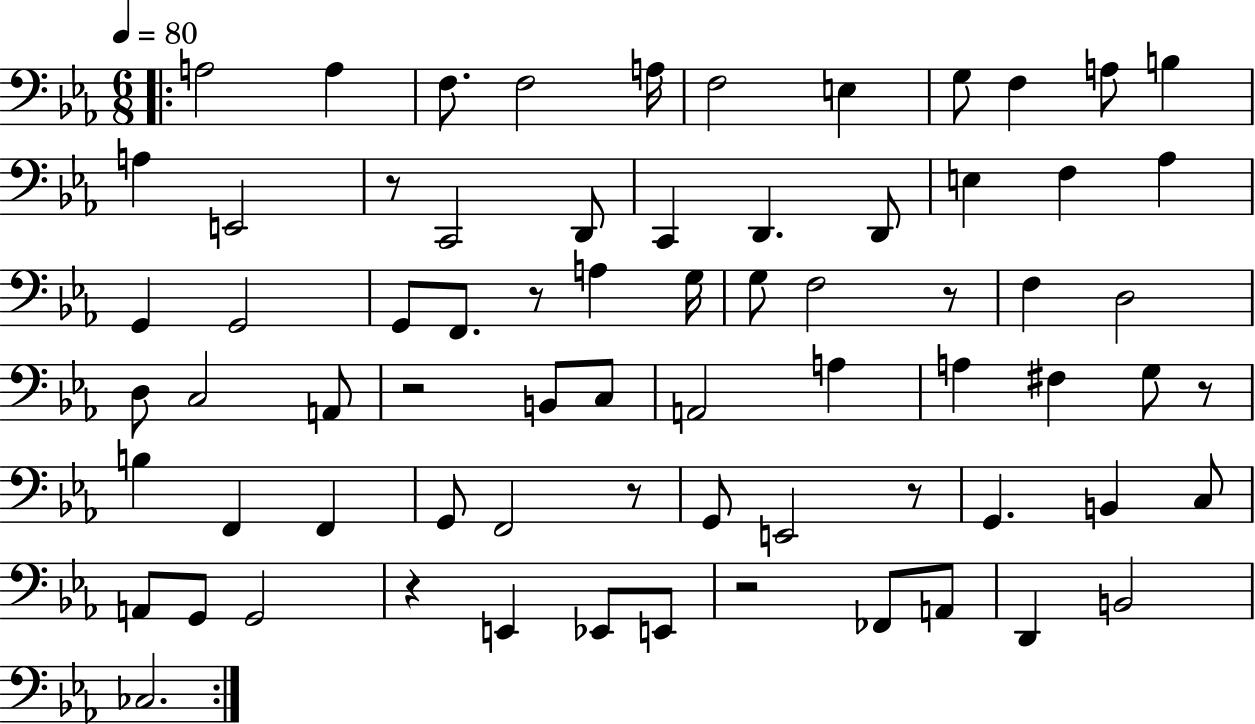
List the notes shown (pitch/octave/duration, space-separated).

A3/h A3/q F3/e. F3/h A3/s F3/h E3/q G3/e F3/q A3/e B3/q A3/q E2/h R/e C2/h D2/e C2/q D2/q. D2/e E3/q F3/q Ab3/q G2/q G2/h G2/e F2/e. R/e A3/q G3/s G3/e F3/h R/e F3/q D3/h D3/e C3/h A2/e R/h B2/e C3/e A2/h A3/q A3/q F#3/q G3/e R/e B3/q F2/q F2/q G2/e F2/h R/e G2/e E2/h R/e G2/q. B2/q C3/e A2/e G2/e G2/h R/q E2/q Eb2/e E2/e R/h Fb2/e A2/e D2/q B2/h Cb3/h.